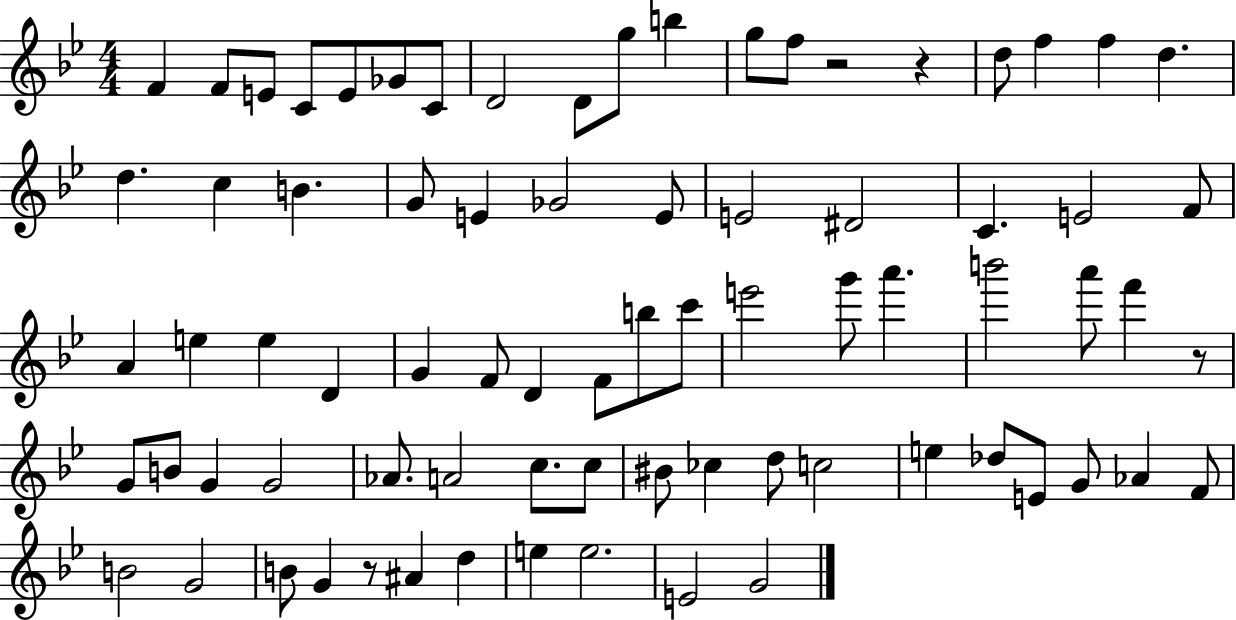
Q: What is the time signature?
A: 4/4